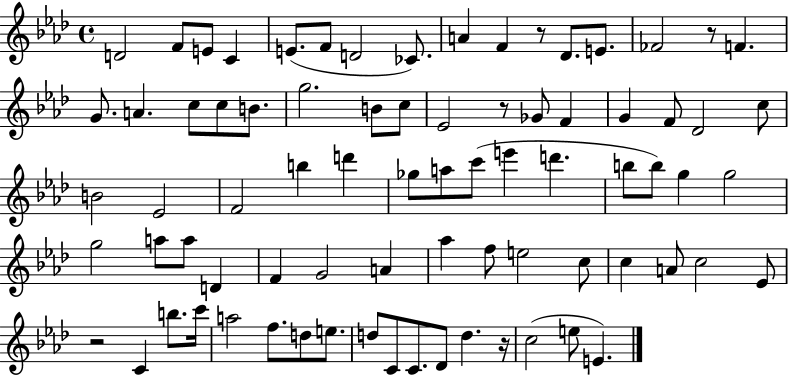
D4/h F4/e E4/e C4/q E4/e. F4/e D4/h Cb4/e. A4/q F4/q R/e Db4/e. E4/e. Fb4/h R/e F4/q. G4/e. A4/q. C5/e C5/e B4/e. G5/h. B4/e C5/e Eb4/h R/e Gb4/e F4/q G4/q F4/e Db4/h C5/e B4/h Eb4/h F4/h B5/q D6/q Gb5/e A5/e C6/e E6/q D6/q. B5/e B5/e G5/q G5/h G5/h A5/e A5/e D4/q F4/q G4/h A4/q Ab5/q F5/e E5/h C5/e C5/q A4/e C5/h Eb4/e R/h C4/q B5/e. C6/s A5/h F5/e. D5/e E5/e. D5/e C4/e C4/e. Db4/e D5/q. R/s C5/h E5/e E4/q.